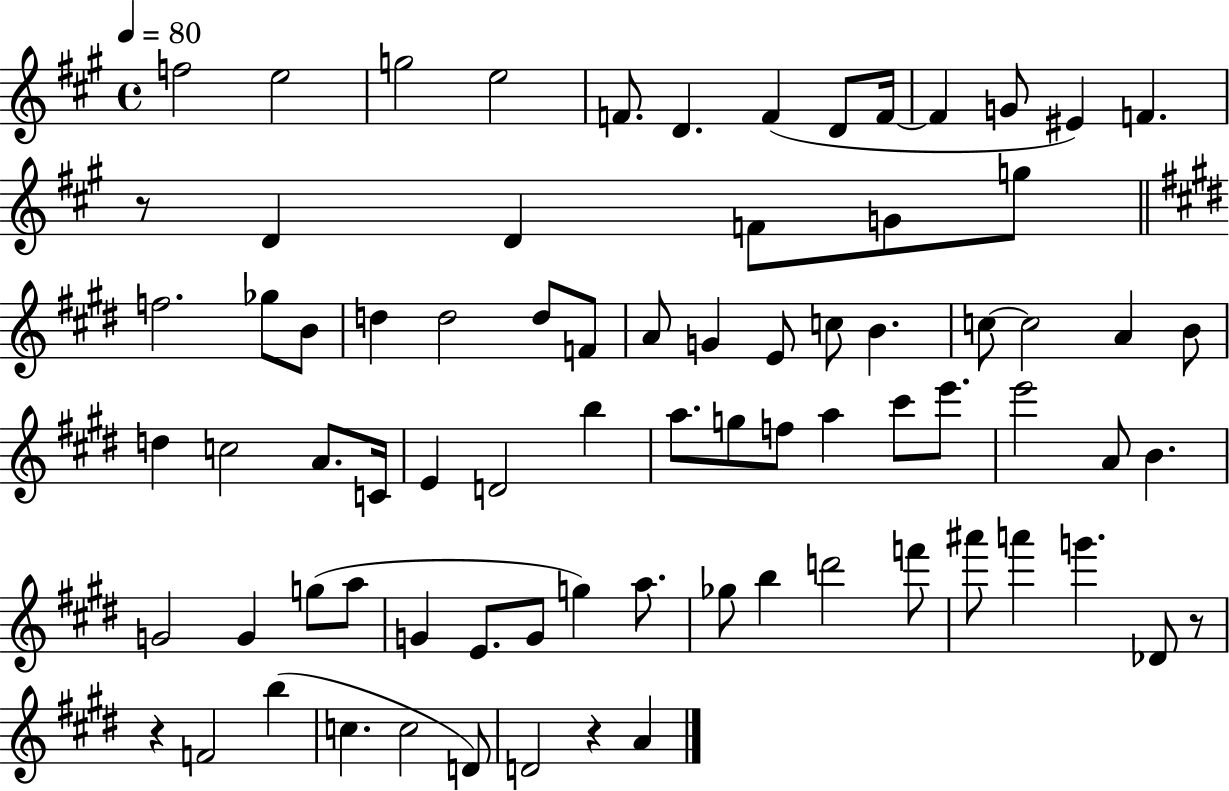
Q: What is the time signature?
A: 4/4